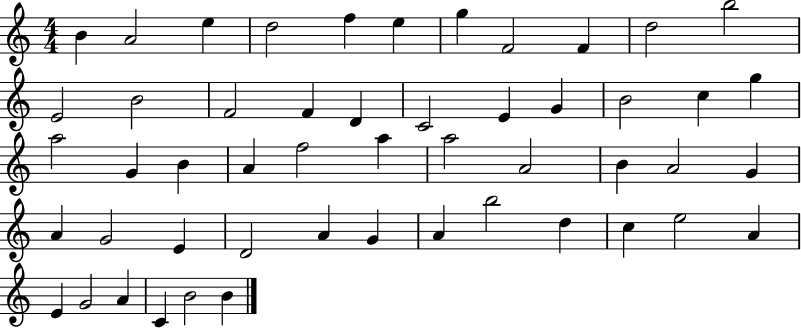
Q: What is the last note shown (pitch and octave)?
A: B4